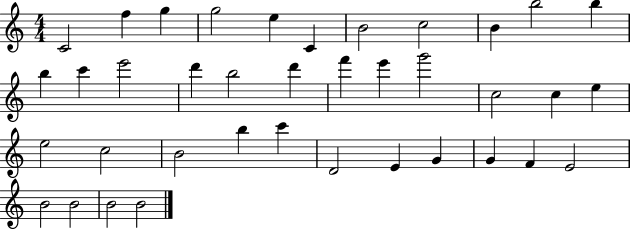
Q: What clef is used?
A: treble